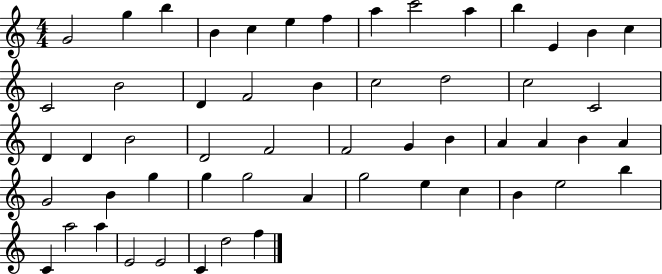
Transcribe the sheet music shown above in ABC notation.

X:1
T:
M:4/4
L:1/8
K:C
G4 g2 b2 | B2 c2 e2 f2 | a2 c'4 a2 | b2 E2 B2 c2 |
C4 B4 | D2 F4 B2 | c4 d4 | c4 C4 |
D2 D2 B4 | D4 F4 | F4 G2 B2 | A2 A2 B2 A2 |
G4 B2 g2 | g2 g4 A2 | g4 e2 c2 | B2 e4 b2 |
C2 a4 a2 | E4 E4 | C2 d4 f2 |]